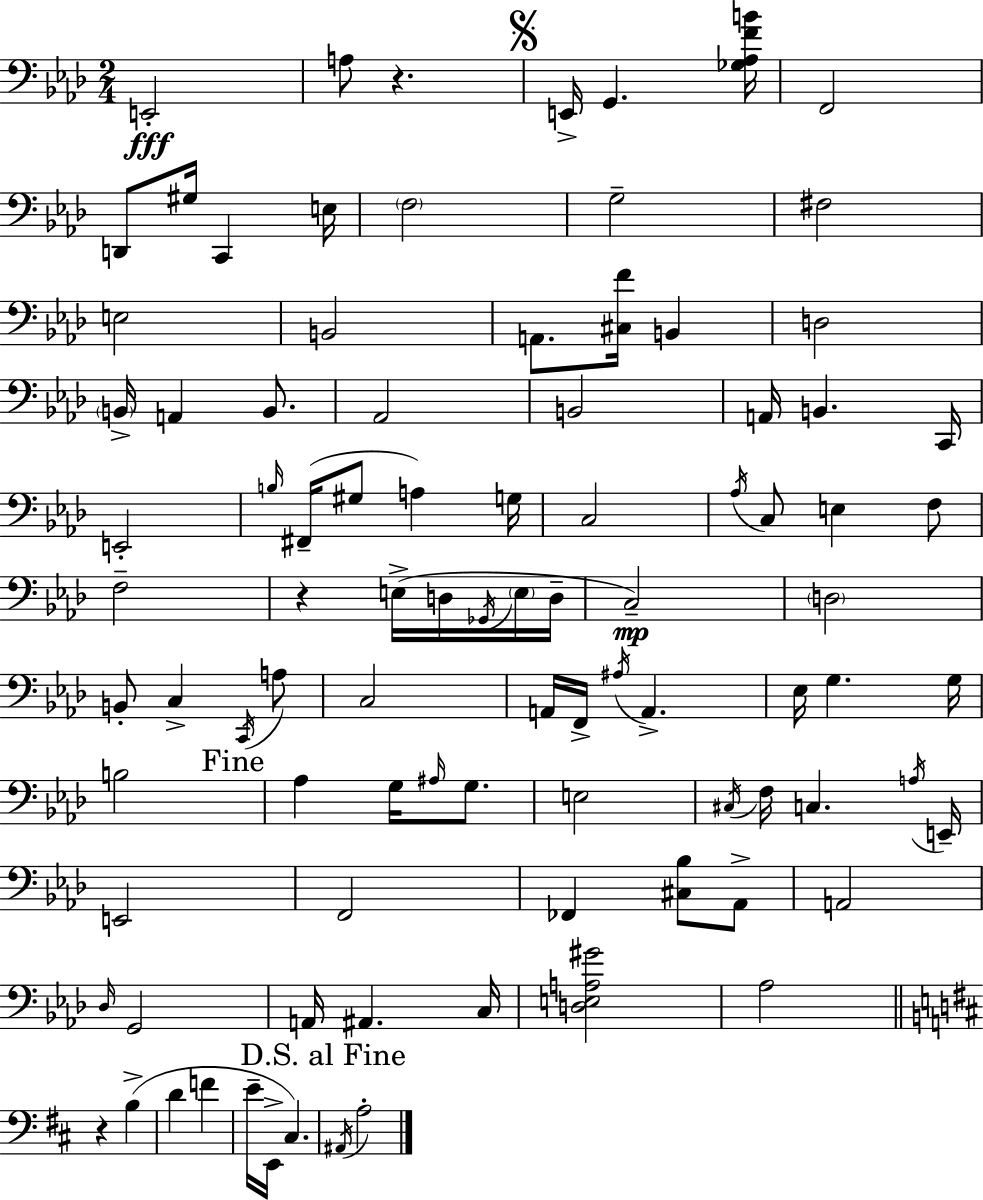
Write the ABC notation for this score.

X:1
T:
M:2/4
L:1/8
K:Ab clef=bass
!fff!.=E,,4 | =A, z3 !segno!| !accent!=E,,/2 G,,3 [_G,A,F=B]/2 | F,,4 |
=D,, ^G,/2 C,,2 =E,/2 | F,4 | !tenuto!G,4 | ^F,4 |
=E,4 | =B,,4 | =A,,3/2 [^C,F]/2 =B,,2 | =D,4 |
!accent!=B,,/2 =A,,2 =B,,3/2 | A,,4 | =B,,4 | =A,,/2 =B,,3 C,,/2 |
.=E,,4 | {=B,/2} (!tenuto!^F,,/2 ^G, =A,2) =G,/2 | C,4 | {/A,/2} C, =E,2 F, |
!tenuto!F,4 | z2 (!accent!=E,/2 =D,/2 {/_G,,/2} =E,/2 !tenuto!=D,/2 | !mp!!tenuto!C,4) | =D,4 |
.=B,, !accent!C,2 {/C,,/2} =A, | C,4 | =A,,/2 !accent!F,,/2 {/^A,/2} !accent!=A,,3 | E,/2 G,3 G,/2 |
=B,4 "^Fine"| A,2 G,/2 {^A,/2} G,3/2 | =E,4 | {/^C,/2} F,/2 =C,3 {/=A,/2} !tenuto!=E,,/2 |
=E,,4 | F,,4 | _F,,2 [^C,B,] !accent!A,, | =A,,4 |
{D,/2} G,,4 | =A,,/2 ^A,,3 C,/2 | [=D,=E,=A,^G]4 | A,4 ||
K:D clef=bass
z2 (!accent!B,2 | D2 =F2 | !tenuto!E/2 !accent!E,,/2 C,3) | {/^A,,/2} .=A,4 "^D.S. al Fine"|]